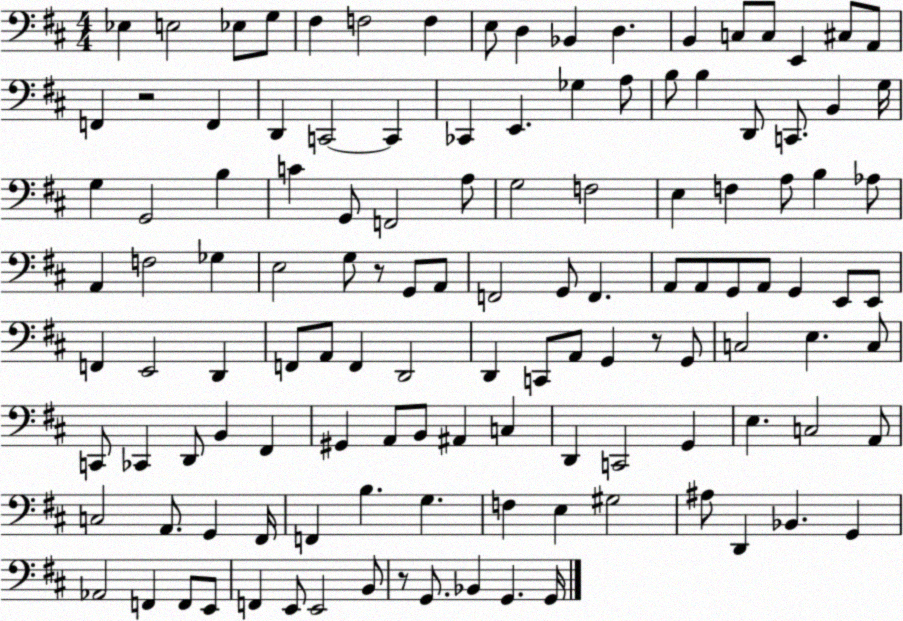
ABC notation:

X:1
T:
M:4/4
L:1/8
K:D clef=bass
_E,2 =E,4 _E, G, | F,2 =F,4 =F,2 | E, D,2 _B,,2 D,3 | B,,2 =C, =C, E,,2 ^C, A,, |
=F,,2 z4 =F,,2 | D,,2 =C,,4- =C,,2 | _C,,2 E,,3 _G,2 A, | B, B,2 D,, =C,,3/2 B,,2 G,/2 |
G,2 G,,4 B,2 | =C2 G,, =F,,4 A, | G,4 =F,4 | E,2 =F,2 A, B,2 _A, |
A,,2 =F,4 _G,2 | E,4 G, z G,, A,, | =F,,4 G,, =F,,3 | A,, A,, G,, A,, G,,2 E,, E,, |
=F,,2 E,,4 D,,2 | =F,, A,, =F,,2 D,,4 | D,,2 =C,, A,, G,,2 z G,, | =C,4 E,3 =C, |
=C,, _C,,2 D,, B,,2 F,,2 | ^G,,2 A,, B,, ^A,,2 =C,2 | D,,2 =C,,4 G,,2 | E,3 =C,4 A,, |
=C,4 A,,3/2 G,,2 F,,/2 | =F,,2 B,3 G,3 | =F,2 E,2 ^G,4 | ^A, D,,2 _B,,3 G,,2 |
_A,,4 =F,,2 =F,, E,, | =F,,2 E,, E,,4 B,, | z G,,3/2 _B,,2 G,,3 G,,/2 |]